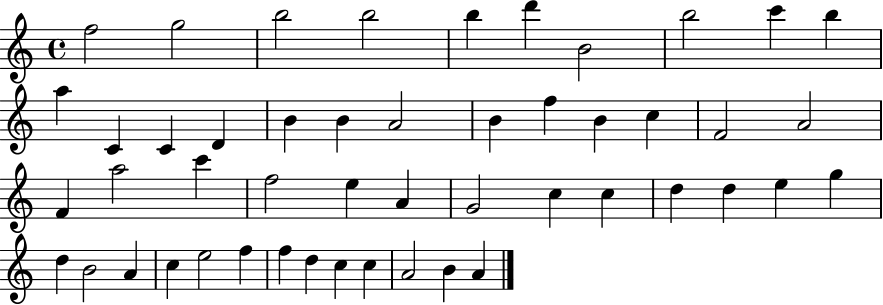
F5/h G5/h B5/h B5/h B5/q D6/q B4/h B5/h C6/q B5/q A5/q C4/q C4/q D4/q B4/q B4/q A4/h B4/q F5/q B4/q C5/q F4/h A4/h F4/q A5/h C6/q F5/h E5/q A4/q G4/h C5/q C5/q D5/q D5/q E5/q G5/q D5/q B4/h A4/q C5/q E5/h F5/q F5/q D5/q C5/q C5/q A4/h B4/q A4/q